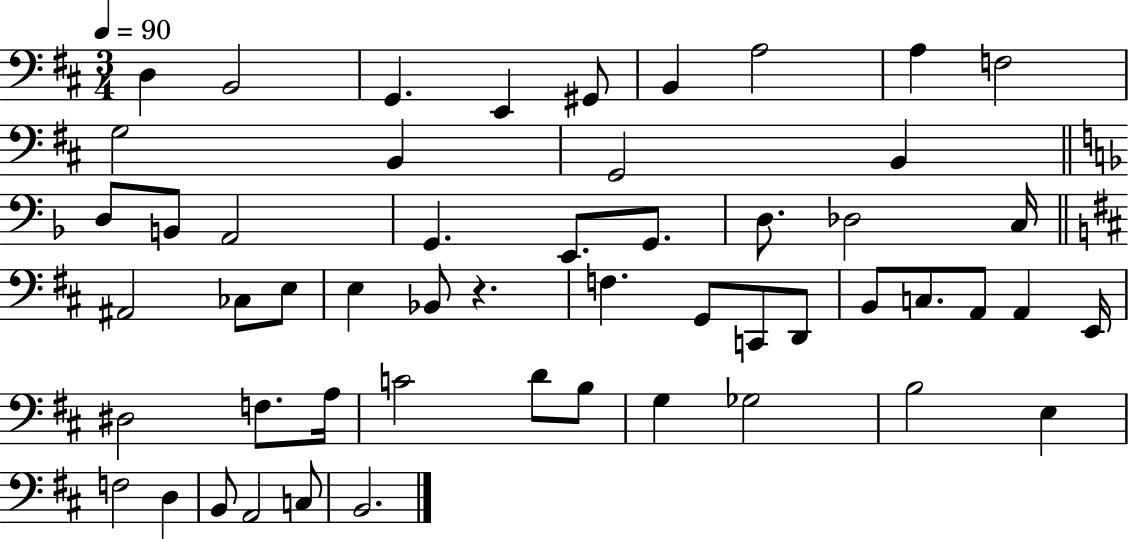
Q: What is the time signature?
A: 3/4